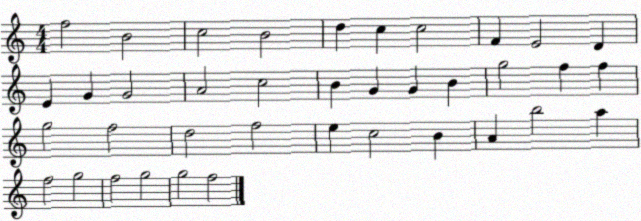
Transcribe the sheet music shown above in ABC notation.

X:1
T:
M:4/4
L:1/8
K:C
f4 B4 | c4 B4 | d2 c2 c4 | F2 E4 D2 |
E2 G2 G4 | A4 c4 | B2 G2 G2 B2 | g4 f2 f2 |
g4 f4 | d4 f4 | e2 c4 B2 | A2 b4 a2 |
f4 g4 | f4 g4 | g4 f4 |]